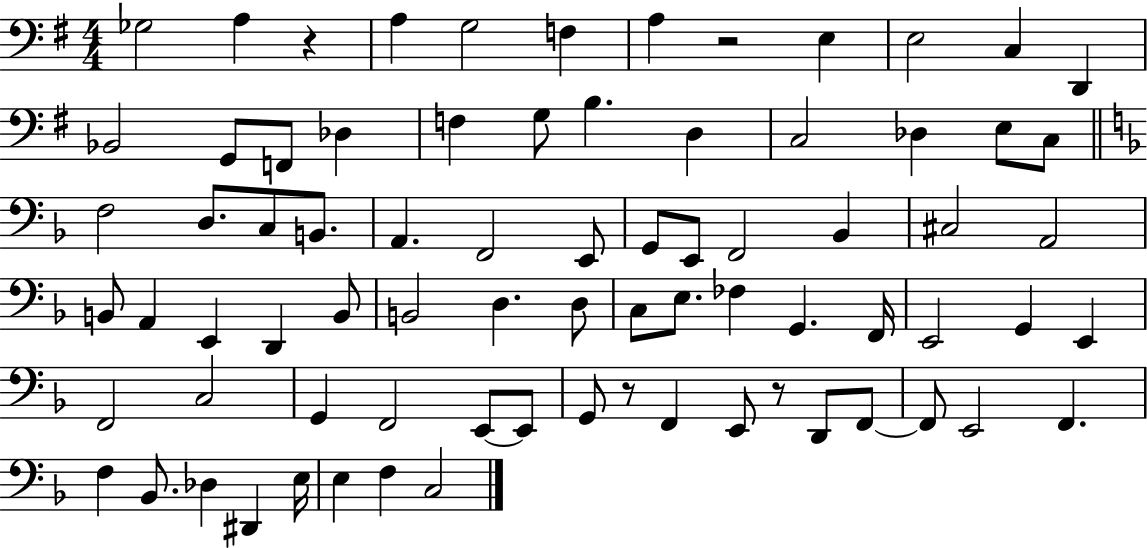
Gb3/h A3/q R/q A3/q G3/h F3/q A3/q R/h E3/q E3/h C3/q D2/q Bb2/h G2/e F2/e Db3/q F3/q G3/e B3/q. D3/q C3/h Db3/q E3/e C3/e F3/h D3/e. C3/e B2/e. A2/q. F2/h E2/e G2/e E2/e F2/h Bb2/q C#3/h A2/h B2/e A2/q E2/q D2/q B2/e B2/h D3/q. D3/e C3/e E3/e. Fb3/q G2/q. F2/s E2/h G2/q E2/q F2/h C3/h G2/q F2/h E2/e E2/e G2/e R/e F2/q E2/e R/e D2/e F2/e F2/e E2/h F2/q. F3/q Bb2/e. Db3/q D#2/q E3/s E3/q F3/q C3/h